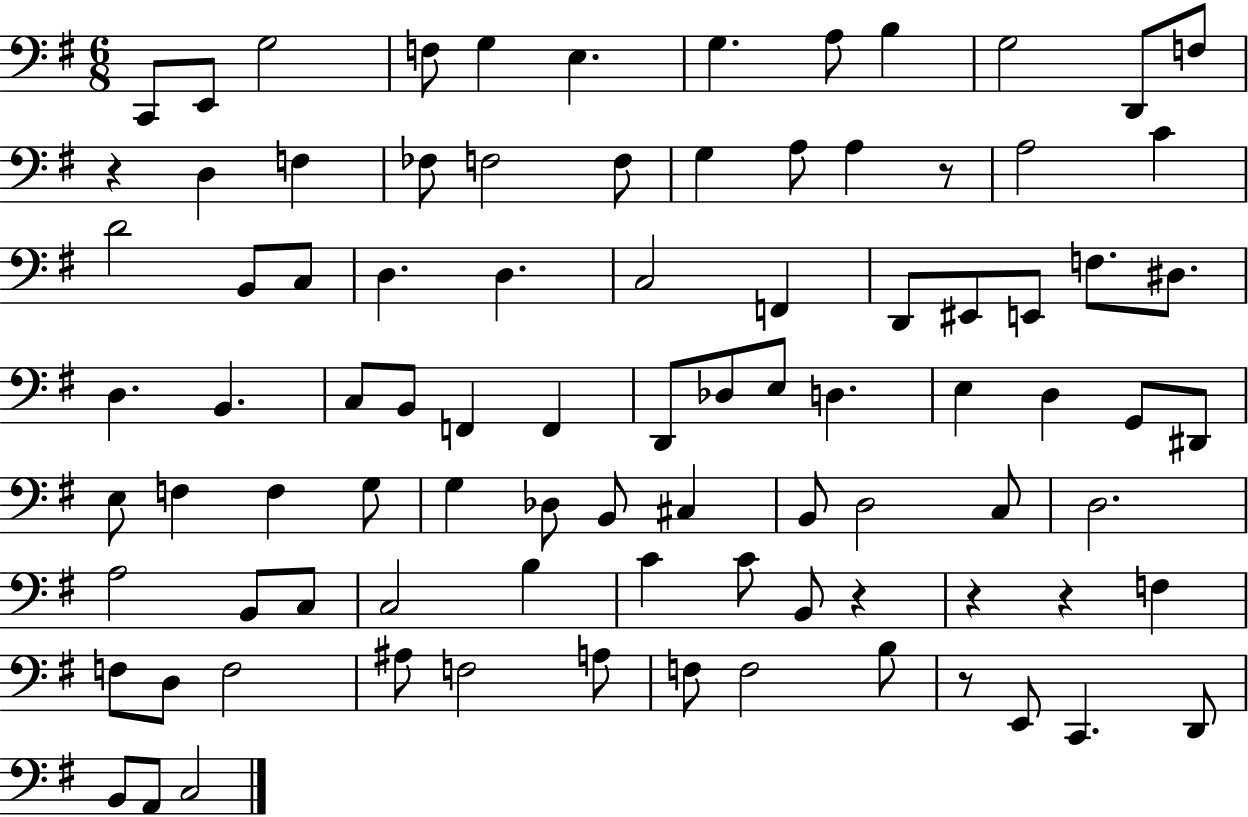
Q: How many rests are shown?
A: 6